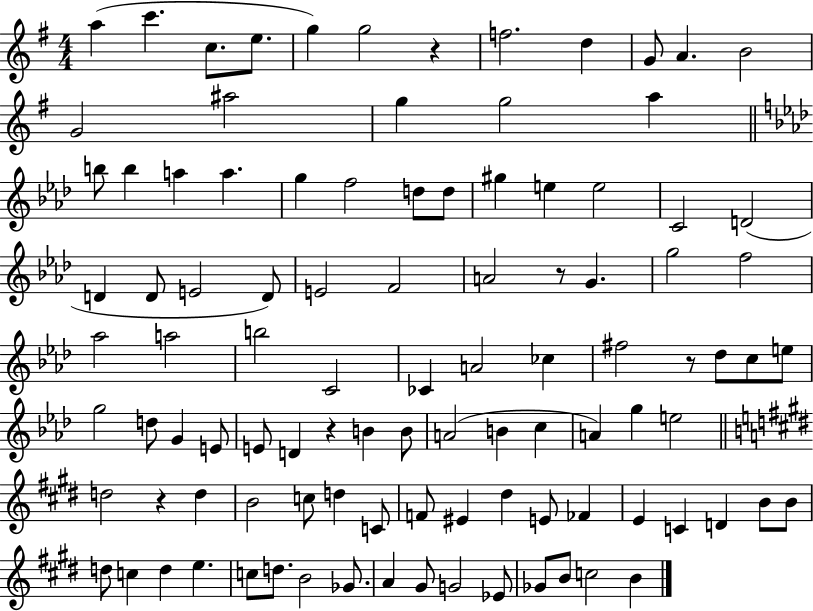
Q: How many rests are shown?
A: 5